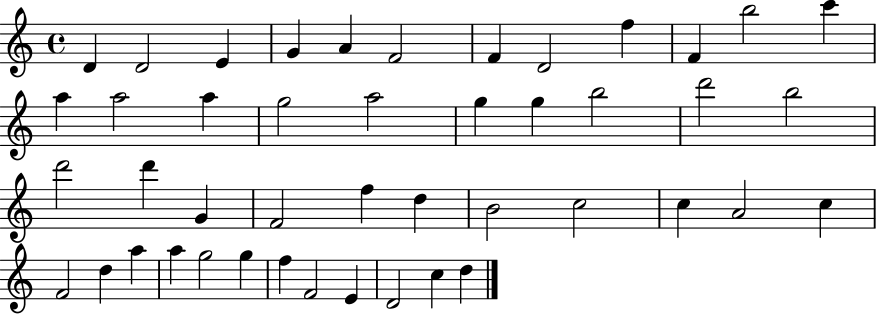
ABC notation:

X:1
T:
M:C
L:1/8
K:C
D2 D4 E2 | G2 A2 F4 | F2 D4 f2 | F2 b4 c'2 |
a2 a4 a2 | g4 a4 | g2 g2 b4 | d'4 b4 |
d'4 d'2 G2 | F4 f2 d2 | B4 c4 | c2 A4 c2 |
F4 d2 a2 | a2 g4 g2 | f2 F4 E2 | D4 c2 d2 |]